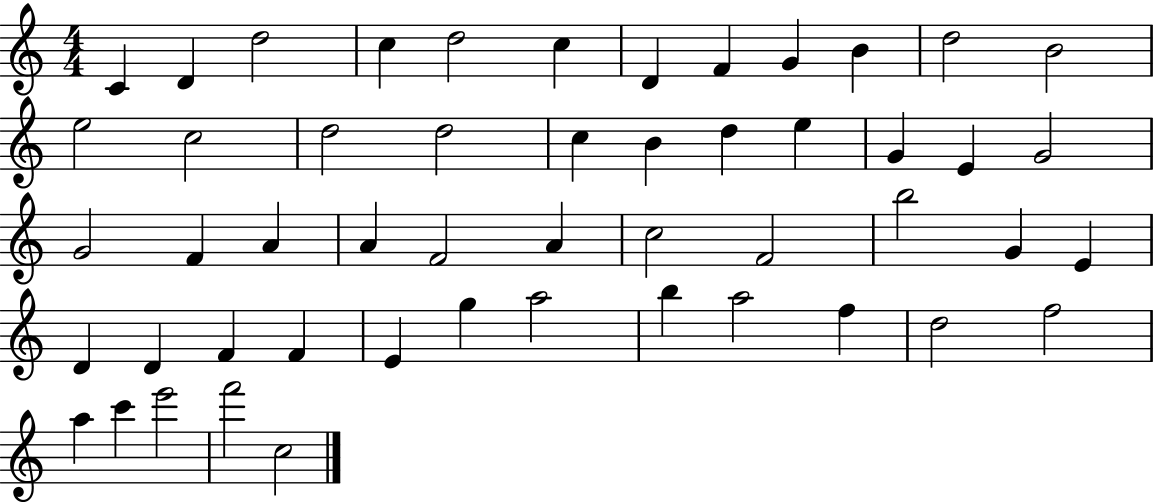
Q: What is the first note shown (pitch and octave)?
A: C4